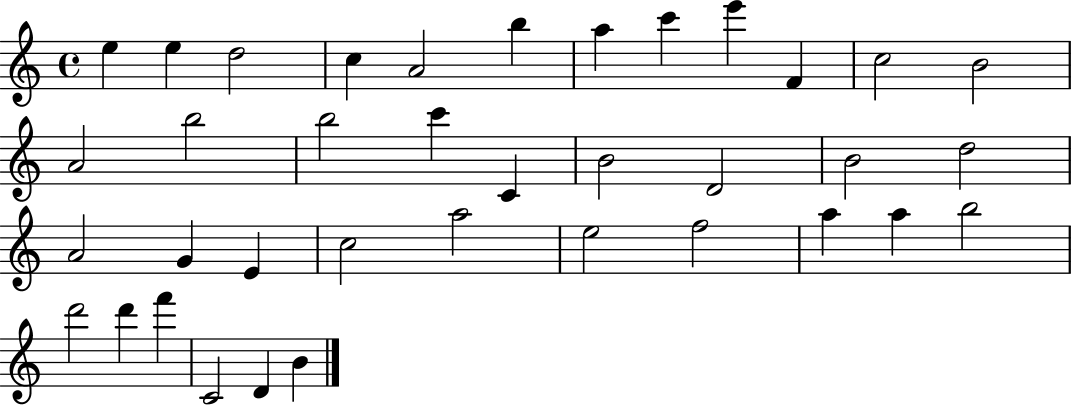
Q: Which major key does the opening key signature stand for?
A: C major